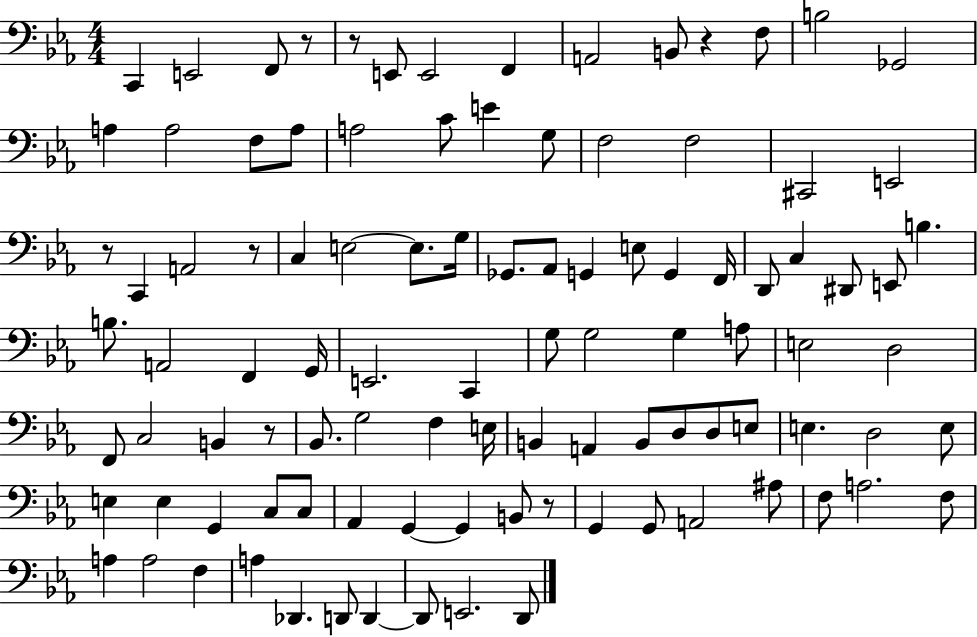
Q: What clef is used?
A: bass